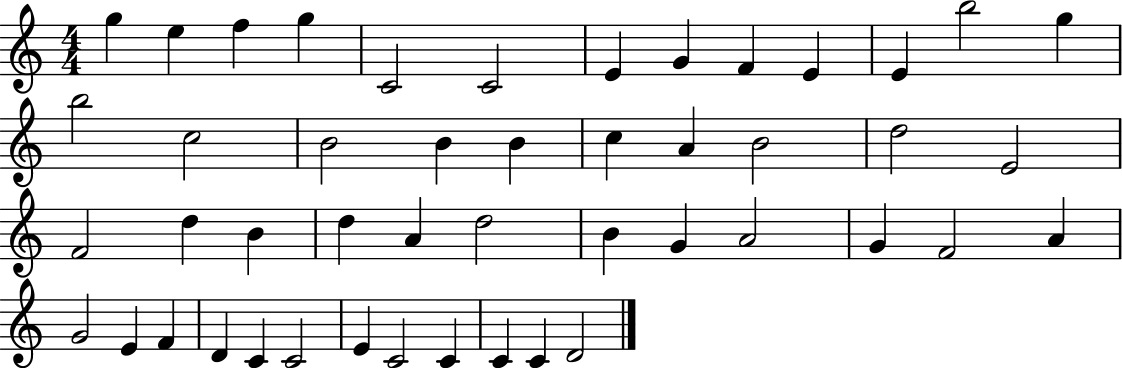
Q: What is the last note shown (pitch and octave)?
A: D4